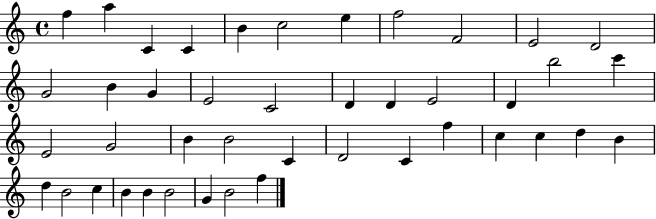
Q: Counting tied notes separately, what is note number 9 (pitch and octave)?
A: F4